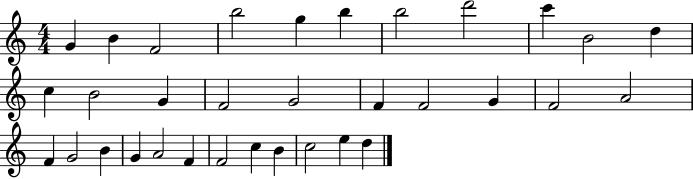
G4/q B4/q F4/h B5/h G5/q B5/q B5/h D6/h C6/q B4/h D5/q C5/q B4/h G4/q F4/h G4/h F4/q F4/h G4/q F4/h A4/h F4/q G4/h B4/q G4/q A4/h F4/q F4/h C5/q B4/q C5/h E5/q D5/q